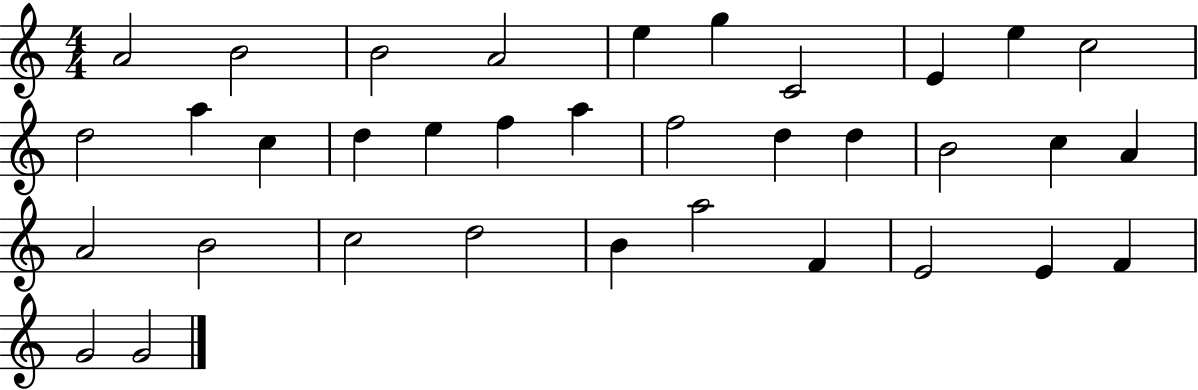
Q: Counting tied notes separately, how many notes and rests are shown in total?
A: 35